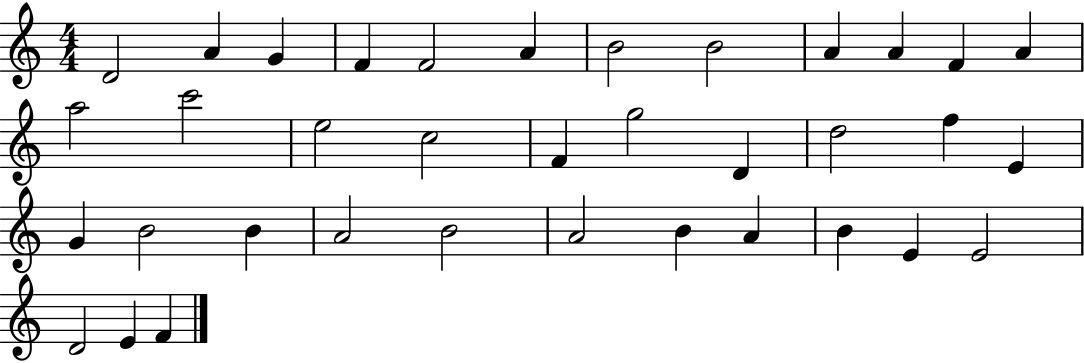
X:1
T:
M:4/4
L:1/8
K:C
D4 A2 G2 | F2 F4 A2 | B4 B4 | A2 A2 F2 A2 |
a4 c'4 | e4 c4 | F2 g4 D2 | d4 f2 E2 |
G2 B4 B2 | A4 B4 | A4 B2 A2 | B2 E2 E4 |
D4 E2 F2 |]